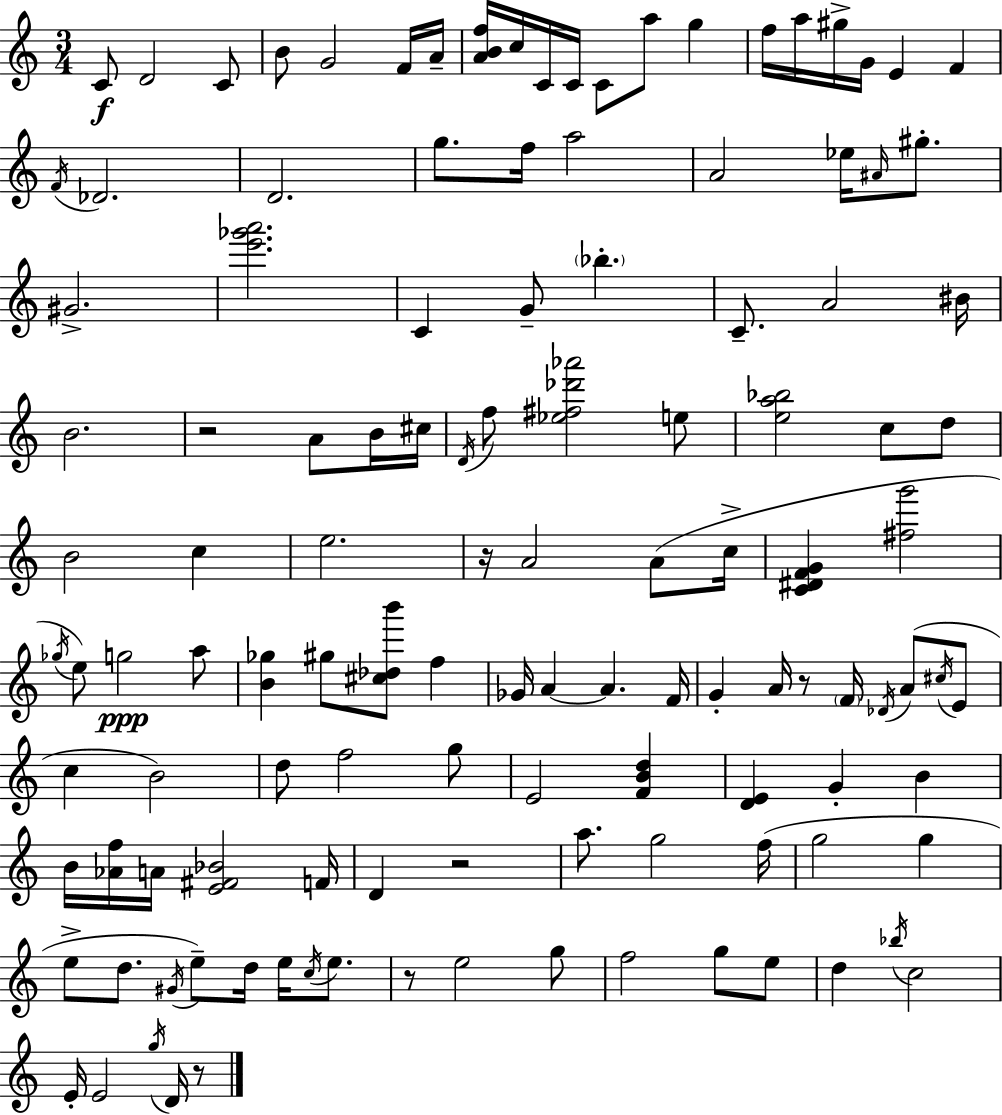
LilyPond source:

{
  \clef treble
  \numericTimeSignature
  \time 3/4
  \key a \minor
  c'8\f d'2 c'8 | b'8 g'2 f'16 a'16-- | <a' b' f''>16 c''16 c'16 c'16 c'8 a''8 g''4 | f''16 a''16 gis''16-> g'16 e'4 f'4 | \break \acciaccatura { f'16 } des'2. | d'2. | g''8. f''16 a''2 | a'2 ees''16 \grace { ais'16 } gis''8.-. | \break gis'2.-> | <e''' ges''' a'''>2. | c'4 g'8-- \parenthesize bes''4.-. | c'8.-- a'2 bis'16 | \break b'2. | r2 a'8 b'16 cis''16 | \acciaccatura { d'16 } f''8 <ees'' fis'' des''' aes'''>2 e''8 | <e'' a'' bes''>2 c''8 d''8 | \break b'2 c''4 | e''2. | r16 a'2 a'8( c''16-> | <c' dis' f' g'>4 <fis'' g'''>2 | \break \acciaccatura { ges''16 } e''8) g''2\ppp a''8 | <b' ges''>4 gis''8 <cis'' des'' b'''>8 f''4 | ges'16 a'4~ a'4. f'16 | g'4-. a'16 r8 \parenthesize f'16 \acciaccatura { des'16 }( a'8 \acciaccatura { cis''16 } e'8 | \break c''4 b'2) | d''8 f''2 g''8 | e'2 <f' b' d''>4 | <d' e'>4 g'4-. b'4 | \break b'16 <aes' f''>16 a'16 <e' fis' bes'>2 f'16 | d'4 r2 | a''8. g''2 f''16( | g''2 g''4 | \break e''8-> d''8. \acciaccatura { gis'16 }) e''8-- d''16 e''16 \acciaccatura { c''16 } e''8. | r8 e''2 g''8 | f''2 g''8 e''8 | d''4 \acciaccatura { bes''16 } c''2 | \break e'16-. e'2 \acciaccatura { g''16 } d'16 r8 | \bar "|."
}